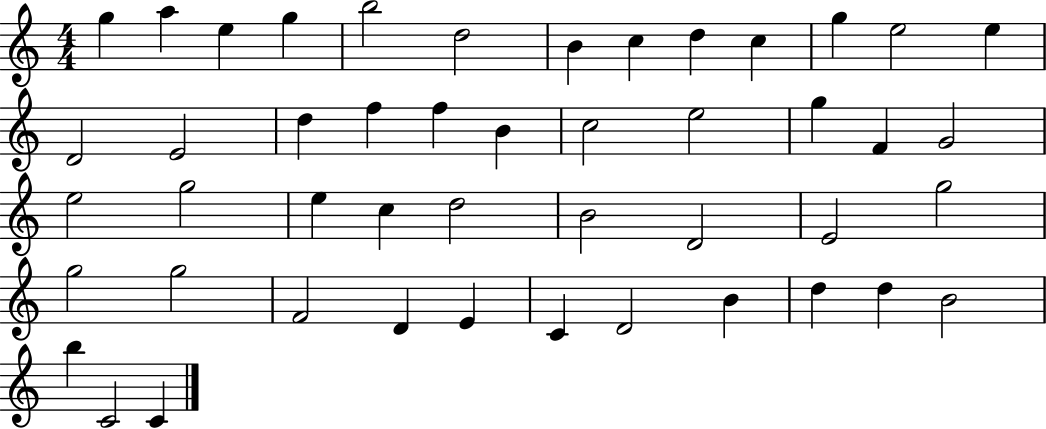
{
  \clef treble
  \numericTimeSignature
  \time 4/4
  \key c \major
  g''4 a''4 e''4 g''4 | b''2 d''2 | b'4 c''4 d''4 c''4 | g''4 e''2 e''4 | \break d'2 e'2 | d''4 f''4 f''4 b'4 | c''2 e''2 | g''4 f'4 g'2 | \break e''2 g''2 | e''4 c''4 d''2 | b'2 d'2 | e'2 g''2 | \break g''2 g''2 | f'2 d'4 e'4 | c'4 d'2 b'4 | d''4 d''4 b'2 | \break b''4 c'2 c'4 | \bar "|."
}